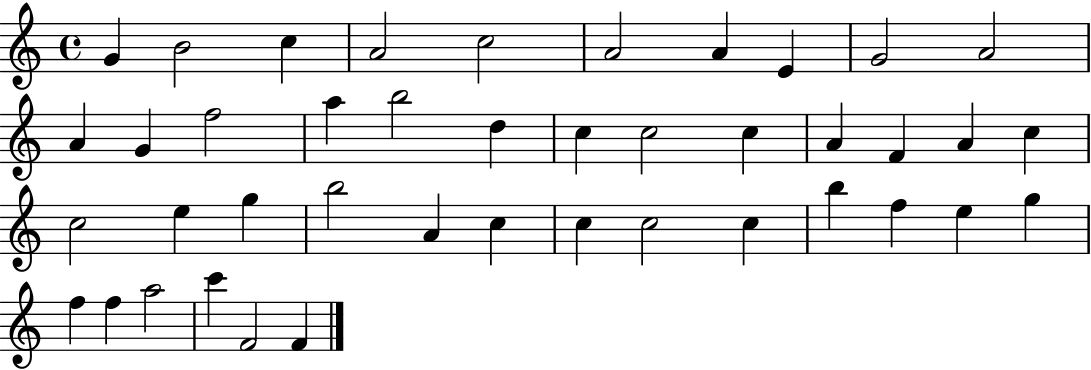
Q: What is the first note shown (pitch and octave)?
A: G4